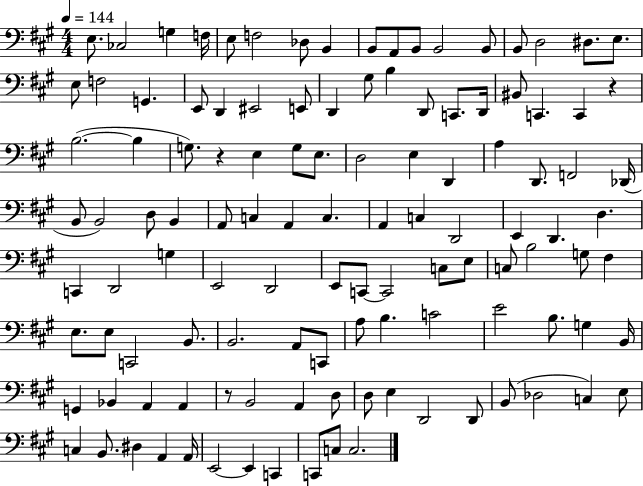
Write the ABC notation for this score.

X:1
T:
M:4/4
L:1/8
Q:1/4=144
K:A clef=bass
E,3/2 _C,4 =G,2 =F,/2 | E, =F,4 _D, B,,2 | B,, A,, B,, B,,4 B,, | B,, D,4 ^D,3/2 E,3/2 |
E, =F,4 =G,,3 | E,, D,,2 ^E,,4 =E,, | D,,2 G, B,2 D,, =C,,3/2 D,,/2 | ^B,, =C,,3 =C,,2 z2 |
(B,6- B,2 | =G,3/2) z2 E,2 =G, E,3/2 | D,4 E,2 D,,2 | A,2 D,,3/2 =F,,4 (_D,,/2 |
B,, B,,4) D, B,,2 | A,, =C,2 A,,2 =C,3 | A,,2 =C,2 D,,4 | E,,2 D,,3 D,3 |
=C,,2 D,,4 =G,2 | E,,4 D,,4 | E,, =C,,- =C,,4 =C, E, | =C, B,4 =G, F,2 |
E,3/2 E, =C,,4 B,,3/2 | B,,6 A,, =C,, | A, B,3 =C4 | E4 B,3/2 =G,2 B,,/2 |
=G,,2 _B,,2 A,,2 A,,2 | z B,,4 A,,2 D, | D, E,2 D,,4 D,, | (B,, _D,4 =C,2) E, |
=C,2 B,,3/2 ^D,2 A,,2 A,,/2 | E,,4- E,,2 =C,,2 | =C,, =C, =C,6 |]